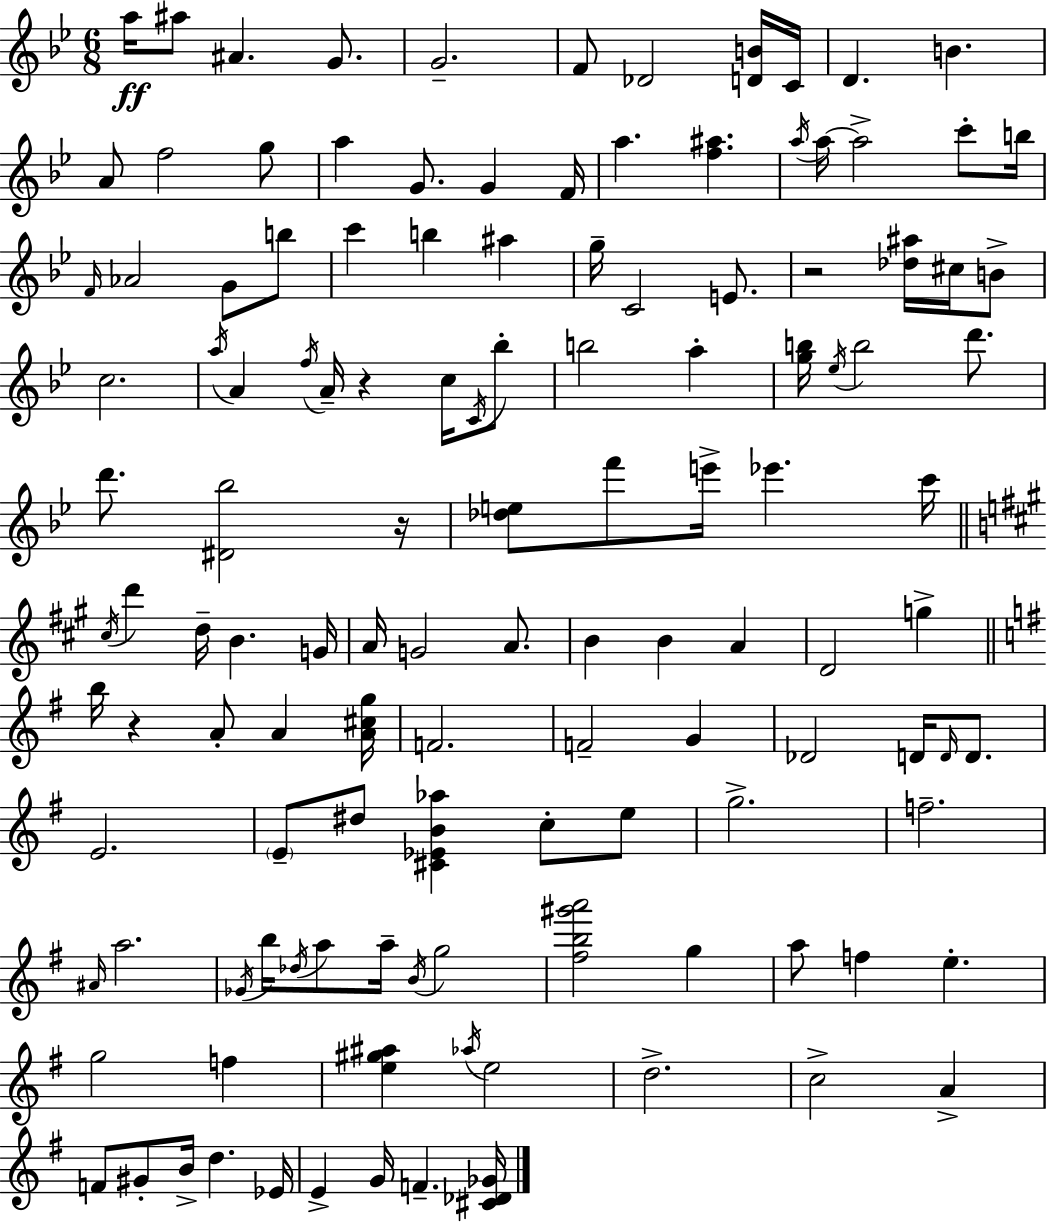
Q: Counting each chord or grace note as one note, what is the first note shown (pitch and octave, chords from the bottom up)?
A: A5